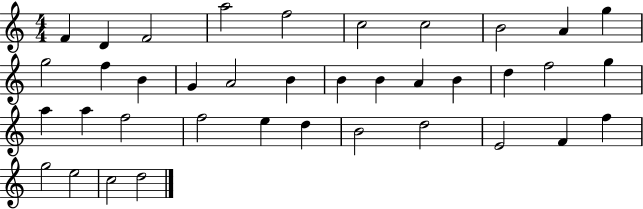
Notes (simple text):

F4/q D4/q F4/h A5/h F5/h C5/h C5/h B4/h A4/q G5/q G5/h F5/q B4/q G4/q A4/h B4/q B4/q B4/q A4/q B4/q D5/q F5/h G5/q A5/q A5/q F5/h F5/h E5/q D5/q B4/h D5/h E4/h F4/q F5/q G5/h E5/h C5/h D5/h